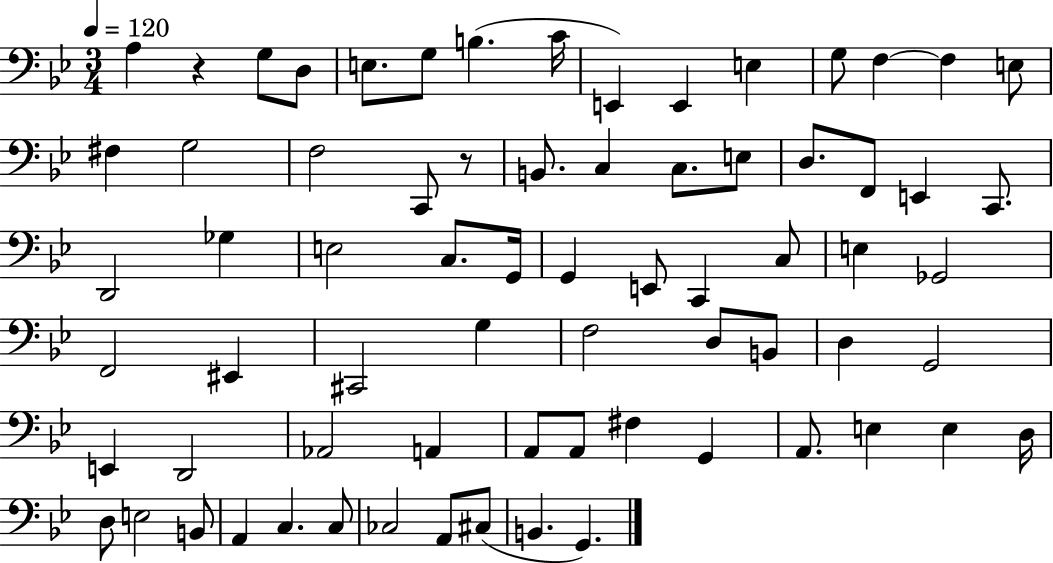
A3/q R/q G3/e D3/e E3/e. G3/e B3/q. C4/s E2/q E2/q E3/q G3/e F3/q F3/q E3/e F#3/q G3/h F3/h C2/e R/e B2/e. C3/q C3/e. E3/e D3/e. F2/e E2/q C2/e. D2/h Gb3/q E3/h C3/e. G2/s G2/q E2/e C2/q C3/e E3/q Gb2/h F2/h E#2/q C#2/h G3/q F3/h D3/e B2/e D3/q G2/h E2/q D2/h Ab2/h A2/q A2/e A2/e F#3/q G2/q A2/e. E3/q E3/q D3/s D3/e E3/h B2/e A2/q C3/q. C3/e Cb3/h A2/e C#3/e B2/q. G2/q.